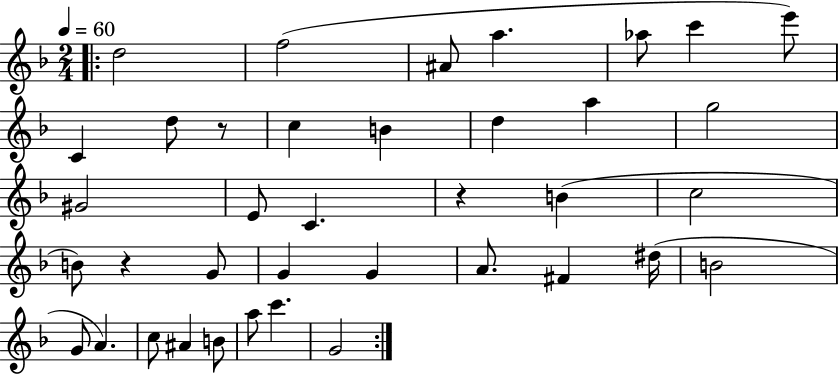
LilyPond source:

{
  \clef treble
  \numericTimeSignature
  \time 2/4
  \key f \major
  \tempo 4 = 60
  \repeat volta 2 { \bar ".|:" d''2 | f''2( | ais'8 a''4. | aes''8 c'''4 e'''8) | \break c'4 d''8 r8 | c''4 b'4 | d''4 a''4 | g''2 | \break gis'2 | e'8 c'4. | r4 b'4( | c''2 | \break b'8) r4 g'8 | g'4 g'4 | a'8. fis'4 dis''16( | b'2 | \break g'8 a'4.) | c''8 ais'4 b'8 | a''8 c'''4. | g'2 | \break }
}